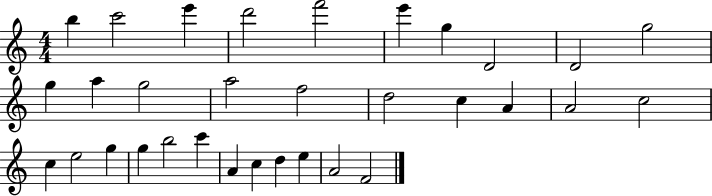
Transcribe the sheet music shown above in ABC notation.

X:1
T:
M:4/4
L:1/8
K:C
b2 c'4 e'2 | d'4 f'4 | e'2 g2 D4 | D4 g4 |
g2 a2 g4 | a4 f4 | d4 c2 A2 | A4 c4 |
c2 e4 g2 | g2 b4 c'2 | A2 c2 d2 e2 | A4 F4 |]